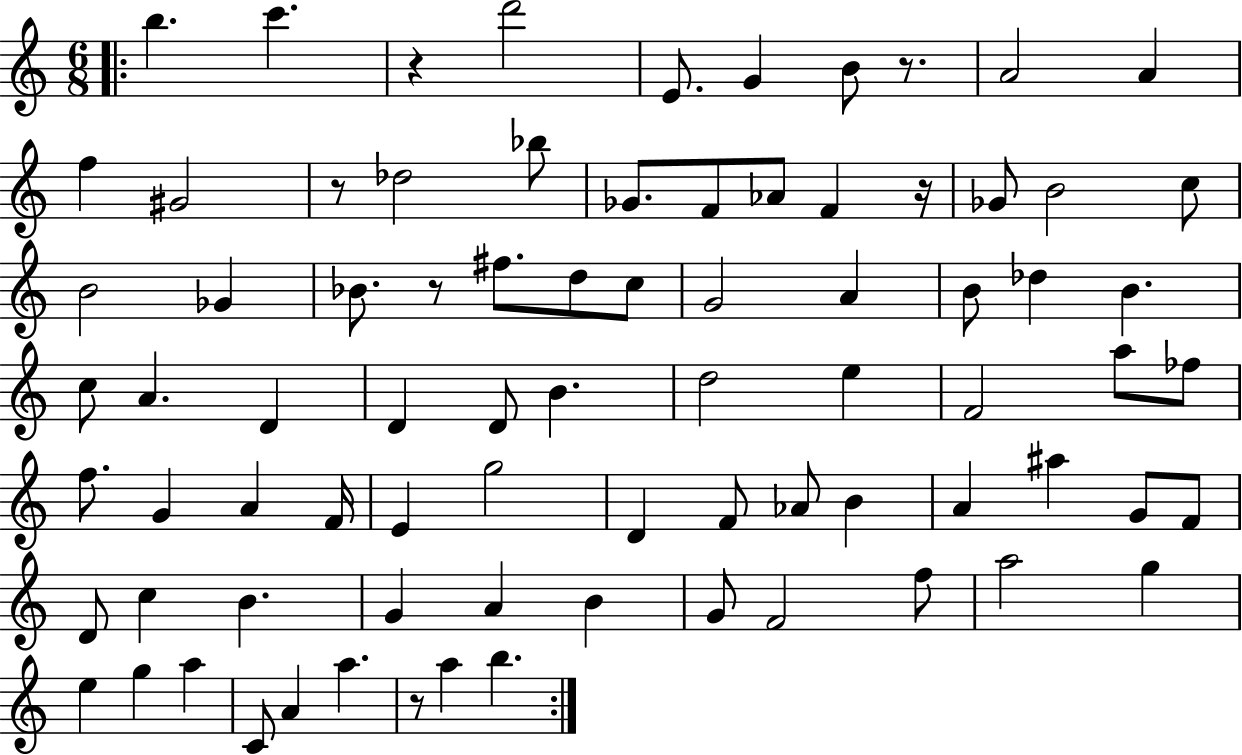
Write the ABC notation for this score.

X:1
T:
M:6/8
L:1/8
K:C
|: b3 c'3 | z2 d'4 | E3/2 G2 B z3/2 | A4 A2 |
f2 ^G4 | z _d4 _b | _G3/2 F _A F2 z/2 | _G B4 c |
B4 _G2 | _B3/2 z ^f3/2 d c | G4 A2 | B _d2 B3 |
c A3 D2 | D2 D B3 | d4 e2 | F4 a _f |
f3/2 G2 A2 F/2 | E2 g4 | D2 F _A B2 | A2 ^a2 G F |
D c2 B3 | G2 A2 B2 | G F4 f | a4 g2 |
e2 g2 a2 | C A2 a3 | z a2 b3 :|